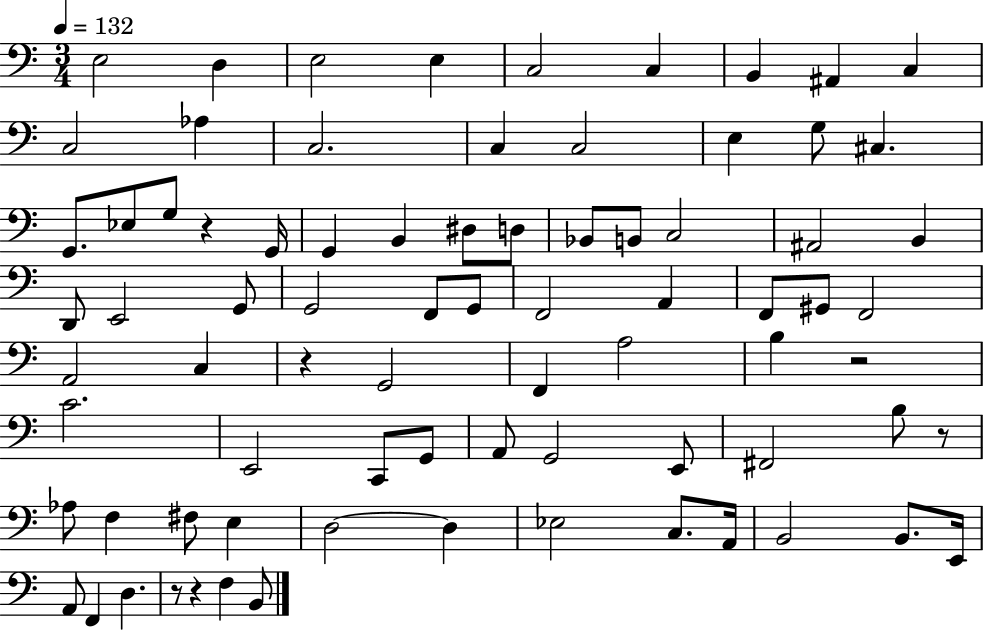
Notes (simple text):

E3/h D3/q E3/h E3/q C3/h C3/q B2/q A#2/q C3/q C3/h Ab3/q C3/h. C3/q C3/h E3/q G3/e C#3/q. G2/e. Eb3/e G3/e R/q G2/s G2/q B2/q D#3/e D3/e Bb2/e B2/e C3/h A#2/h B2/q D2/e E2/h G2/e G2/h F2/e G2/e F2/h A2/q F2/e G#2/e F2/h A2/h C3/q R/q G2/h F2/q A3/h B3/q R/h C4/h. E2/h C2/e G2/e A2/e G2/h E2/e F#2/h B3/e R/e Ab3/e F3/q F#3/e E3/q D3/h D3/q Eb3/h C3/e. A2/s B2/h B2/e. E2/s A2/e F2/q D3/q. R/e R/q F3/q B2/e